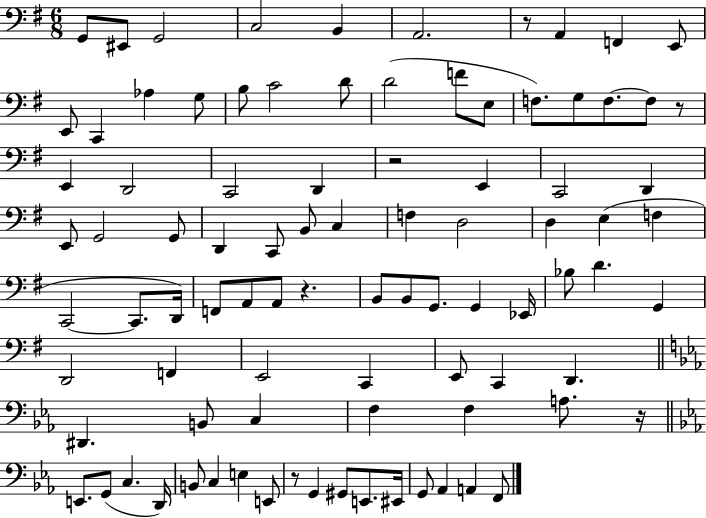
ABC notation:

X:1
T:
M:6/8
L:1/8
K:G clef=bass
G,, ^E,, G,,4 | C,4 B,,2 | A,,6 | z A,,2 =F,,2 E,, |
E,, C,,2 _A,2 G, | B, C4 D | (D4 =F E, | =F,3/2) G, =F,3/2- =F, z |
E,,2 D,,4 | C,,4 D,,2 | z4 E,,2 | C,,4 D,,2 |
E,, G,,4 G,, | D,,2 C,, B,, C,2 | =F,2 D,4 | D,2 (E,2 =F,2 |
C,,4- C,,3/2 D,,/2) | =F,, A,, A,, z3 | B,, B,, G,,3/2 G,,2 _E,,/2 | _B, D3 G,,2 |
D,,4 =F,,2 | E,,4 C,,2 | E,, C,,2 D,,3 ||
K:Eb clef=bass
^D,,3 =B,, C,2 | F,2 F,2 =A,3/2 z/2 ||
K:Cm clef=bass
=E,,3/2 (G,, C,3 D,,/2) | =B,, C,2 =E,2 =E,, | z G,,2 ^G,, =E,,3/2 ^E,,/2 | G,, A,,2 =A,,2 F,, |]